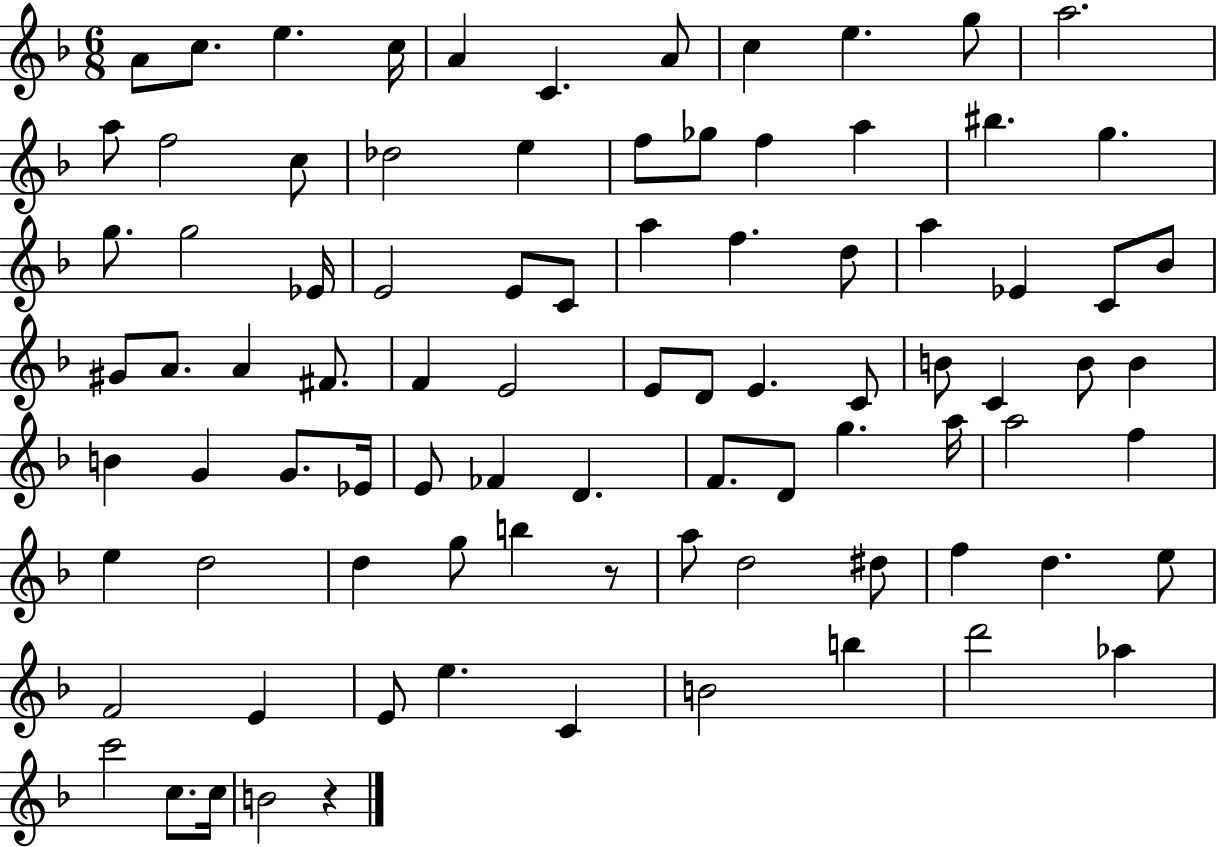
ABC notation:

X:1
T:
M:6/8
L:1/8
K:F
A c3/2 e3 c/2 | A2 C3 A | c2 e3 g | a6 |
a f4 c | _d4 e2 | f _g f2 a2 | ^b3 g3 |
g3/2 g4 _E/2 | E4 E C | a2 f3 d | a2 _E2 C B |
^G A3/2 A2 ^F3/2 | F2 E4 | E D E3 C | =B C2 =B =B2 |
=B2 G2 G3/2 _E/2 | E _F2 D3 | F3/2 D g3 a/2 | a4 f2 |
e2 d4 | d2 g =b2 z | a d4 ^d | f2 d3 e |
F4 E2 | E e3 C2 | =B4 =b2 | d'4 _a2 |
c'4 c3/2 c/2 | =B4 z2 |]